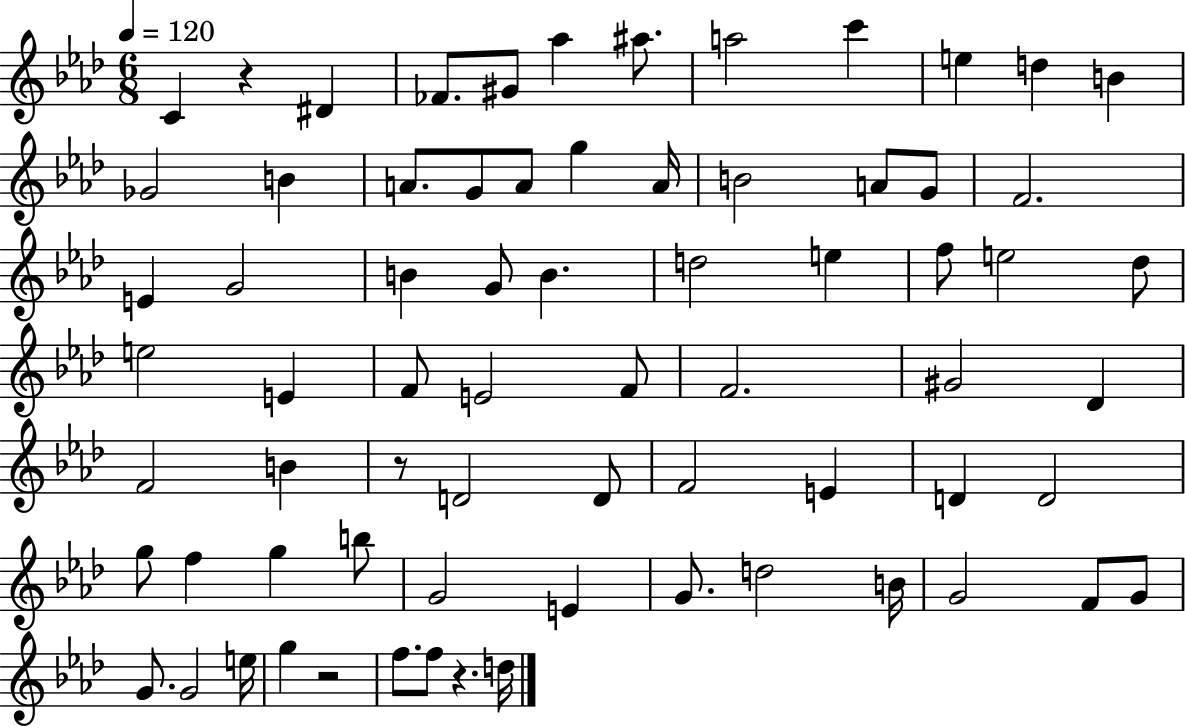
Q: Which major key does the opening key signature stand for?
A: Ab major